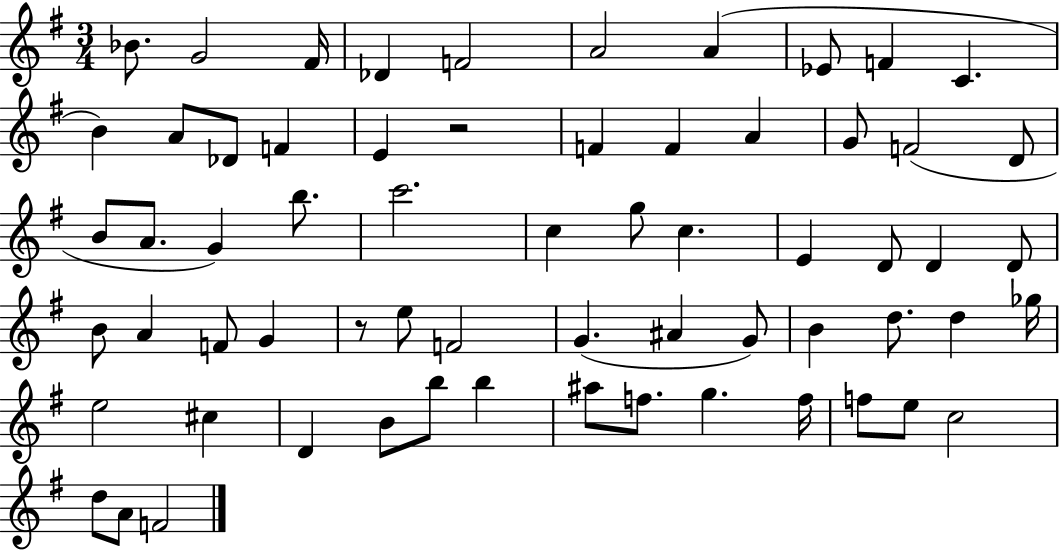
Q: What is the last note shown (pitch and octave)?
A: F4